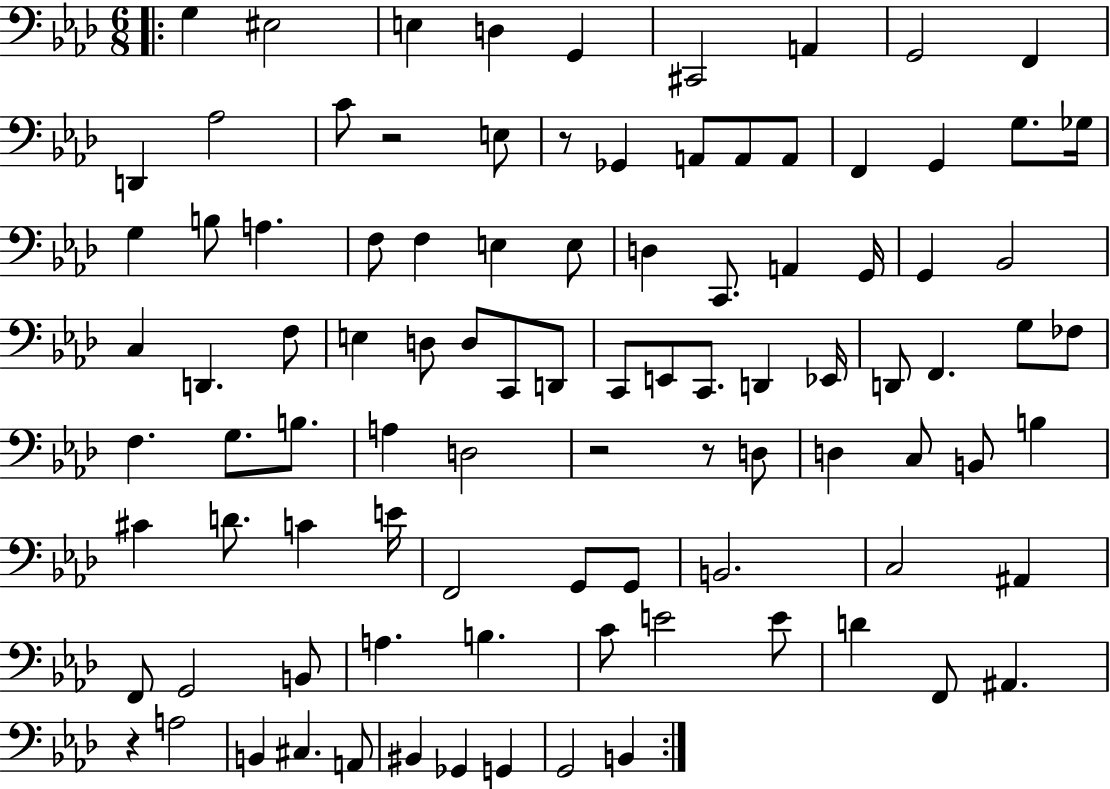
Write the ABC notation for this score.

X:1
T:
M:6/8
L:1/8
K:Ab clef=bass
|: G,2 ^E,4 | =E,2 =D,2 G,,2 | ^C,,4 =A,,2 | G,,4 F,,2 |
=D,,2 A,4 | C z4 =E, | z _G,,2 =A,, =A,, =A,, | F,,2 G,,2 G,3/2 _G,/2 |
G,2 =B, =A,3 | F, F,2 =E,2 =E, | =D,2 C,,3/2 =A,,2 G,,/2 | G,,2 B,,4 |
C,2 =D,,3 F, | =E,2 =D, =D, C,, =D,, | C,, =E,, C,,3/2 =D,,2 _E,,/2 | =D,, F,,3 G, _F, |
F,3 G,3/2 =B,3/2 | =A,2 =D,4 | z4 z =D, | =D,2 C, =B,, =B,2 |
^C2 =D3/2 =C2 =E/2 | F,,4 G,, G,, | =B,,6 | C,4 ^A,,2 |
F,, G,,4 =B,, | =A,3 =B,3 | C =E4 =E | =D2 F,, ^A,,3 |
z2 =A,4 | =B,,2 ^C,3 =A,, | ^B,,2 _G,,2 =G,,2 | G,,4 =B,,2 :|